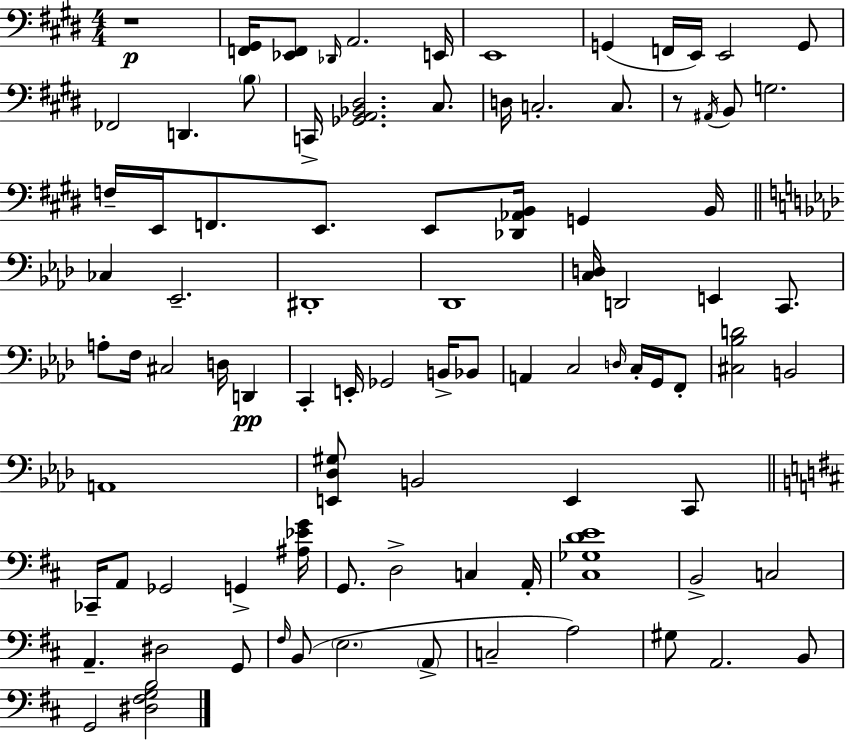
R/w [F2,G#2]/s [Eb2,F2]/e {Db2/s} A2/h. E2/s E2/w G2/q F2/s E2/s E2/h G2/e Fb2/h D2/q. B3/e C2/s [Gb2,A2,Bb2,D#3]/h. C#3/e. D3/s C3/h. C3/e. R/e {A#2/s} B2/e G3/h. F3/s E2/s F2/e. E2/e. E2/e [Db2,Ab2,B2]/s G2/q B2/s Cb3/q Eb2/h. D#2/w Db2/w [C3,D3]/s D2/h E2/q C2/e. A3/e F3/s C#3/h D3/s D2/q C2/q E2/s Gb2/h B2/s Bb2/e A2/q C3/h {D3/s} C3/s G2/s F2/e [C#3,Bb3,D4]/h B2/h A2/w [E2,Db3,G#3]/e B2/h E2/q C2/e Cb2/s A2/e Gb2/h G2/q [A#3,Eb4,G4]/s G2/e. D3/h C3/q A2/s [C#3,Gb3,D4,E4]/w B2/h C3/h A2/q. D#3/h G2/e {F#3/s} B2/e E3/h. A2/e C3/h A3/h G#3/e A2/h. B2/e G2/h [D#3,F#3,G3,B3]/h